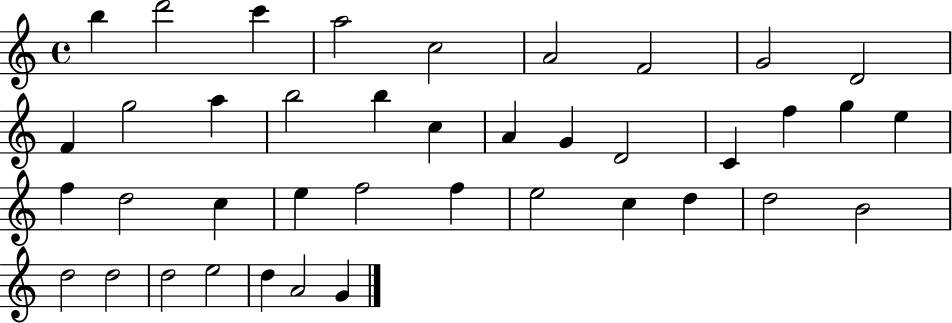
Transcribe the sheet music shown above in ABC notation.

X:1
T:
M:C
L:1/8
K:C
b2 d'4 c'2 | a4 c4 | A4 F4 | G4 D4 |
F2 g4 a2 | b4 b2 c2 | A2 G2 D4 | C2 f2 g2 e2 |
f2 d4 c2 | e2 f4 f2 | e4 c2 d2 | d4 B4 |
d4 d4 | d4 e4 | d2 A4 G2 |]